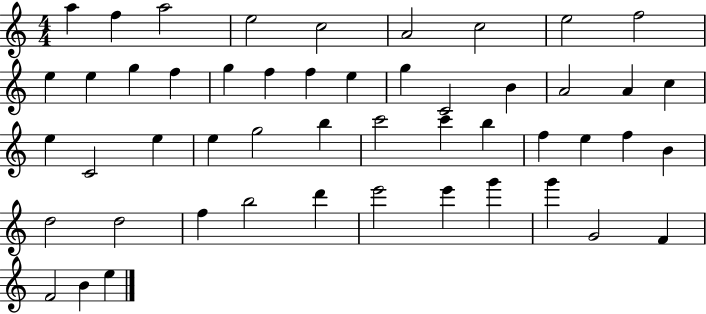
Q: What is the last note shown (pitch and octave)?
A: E5